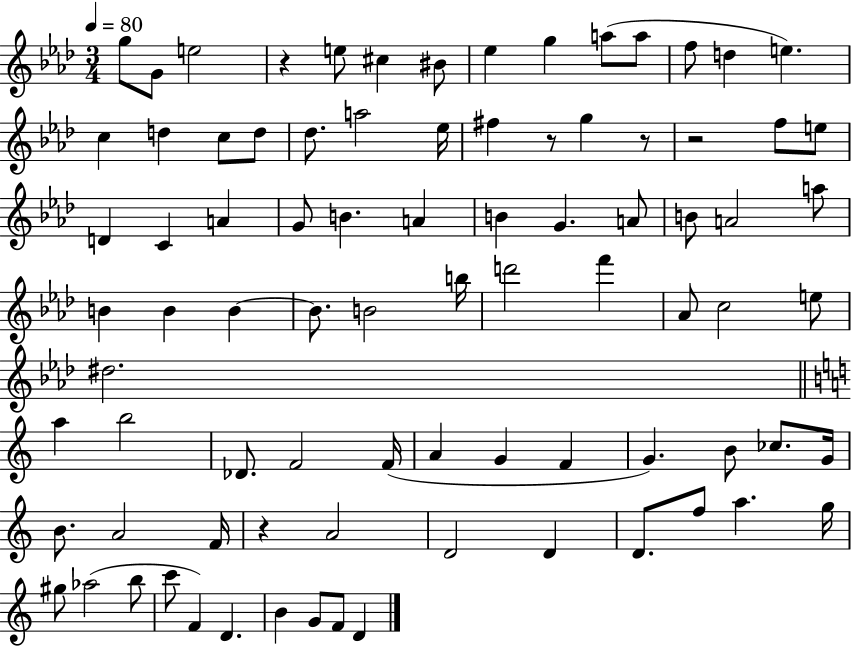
G5/e G4/e E5/h R/q E5/e C#5/q B#4/e Eb5/q G5/q A5/e A5/e F5/e D5/q E5/q. C5/q D5/q C5/e D5/e Db5/e. A5/h Eb5/s F#5/q R/e G5/q R/e R/h F5/e E5/e D4/q C4/q A4/q G4/e B4/q. A4/q B4/q G4/q. A4/e B4/e A4/h A5/e B4/q B4/q B4/q B4/e. B4/h B5/s D6/h F6/q Ab4/e C5/h E5/e D#5/h. A5/q B5/h Db4/e. F4/h F4/s A4/q G4/q F4/q G4/q. B4/e Cb5/e. G4/s B4/e. A4/h F4/s R/q A4/h D4/h D4/q D4/e. F5/e A5/q. G5/s G#5/e Ab5/h B5/e C6/e F4/q D4/q. B4/q G4/e F4/e D4/q